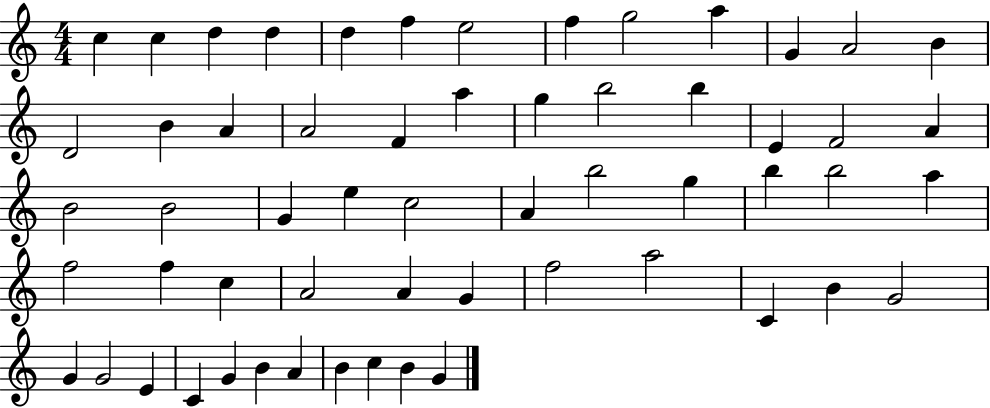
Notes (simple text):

C5/q C5/q D5/q D5/q D5/q F5/q E5/h F5/q G5/h A5/q G4/q A4/h B4/q D4/h B4/q A4/q A4/h F4/q A5/q G5/q B5/h B5/q E4/q F4/h A4/q B4/h B4/h G4/q E5/q C5/h A4/q B5/h G5/q B5/q B5/h A5/q F5/h F5/q C5/q A4/h A4/q G4/q F5/h A5/h C4/q B4/q G4/h G4/q G4/h E4/q C4/q G4/q B4/q A4/q B4/q C5/q B4/q G4/q